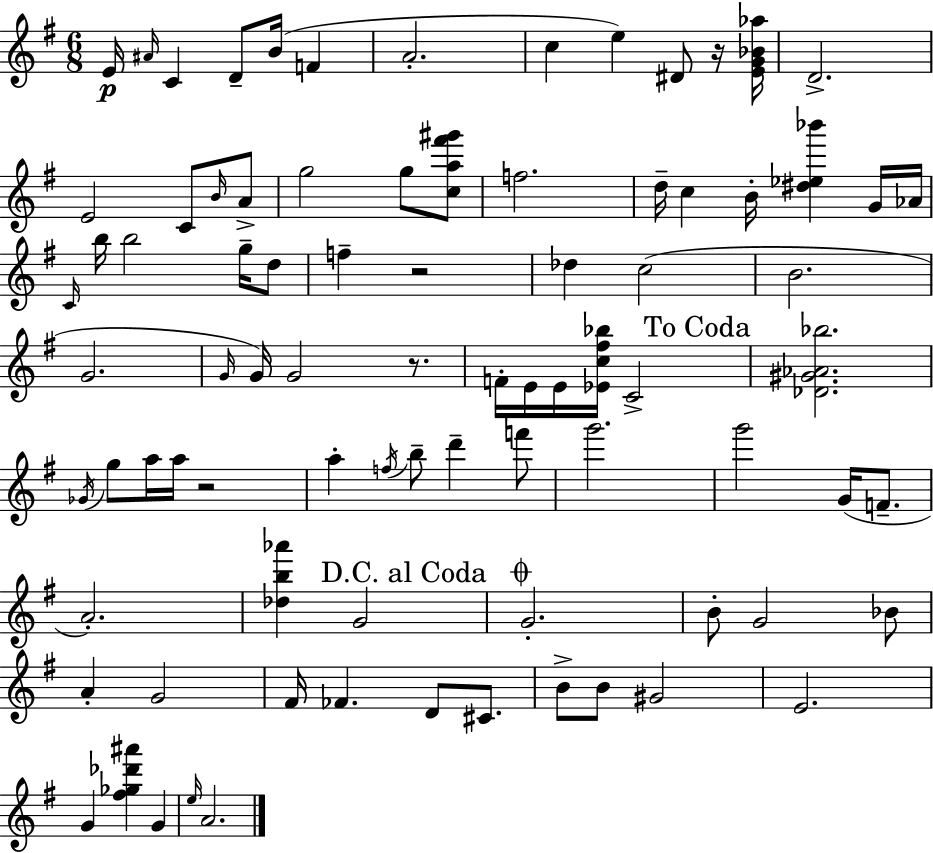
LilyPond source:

{
  \clef treble
  \numericTimeSignature
  \time 6/8
  \key e \minor
  e'16\p \grace { ais'16 } c'4 d'8-- b'16( f'4 | a'2.-. | c''4 e''4) dis'8 r16 <e' g' bes' aes''>16 | d'2.-> | \break e'2 c'8 \grace { b'16 } a'8-> | g''2 g''8 <c'' a'' fis''' gis'''>8 | f''2. | d''16-- c''4 b'16-. <dis'' ees'' bes'''>4 g'16 aes'16 | \break \grace { c'16 } b''16 b''2 g''16-- d''8 | f''4-- r2 | des''4 c''2( | b'2. | \break g'2. | \grace { g'16 } g'16) g'2 r8. | f'16-. e'16 e'16 <ees' c'' fis'' bes''>16 c'2-> | \once \override Score.RehearsalMark.break-visibility = #begin-of-line-invisible \once \override Score.RehearsalMark.self-alignment-X = #RIGHT \mark "To Coda" <des' gis' aes' bes''>2. | \break \acciaccatura { ges'16 } g''8 a''16 a''16 r2 | a''4-. \acciaccatura { f''16 } b''8-- d'''4-- f'''8 | g'''2. | g'''2 g'16( f'8.-- | \break a'2.-.) | <des'' b'' aes'''>4 g'2 | \once \override Score.RehearsalMark.break-visibility = #begin-of-line-invisible \once \override Score.RehearsalMark.self-alignment-X = #RIGHT \mark "D.C. al Coda" <>^\markup { \musicglyph "scripts.coda" } g'2.-. | b'8-. g'2 bes'8 | \break a'4-. g'2 | fis'16 fes'4. d'8 cis'8. | b'8-> b'8 gis'2 | e'2. | \break g'4 <fis'' ges'' des''' ais'''>4 g'4 | \grace { e''16 } a'2. | \bar "|."
}